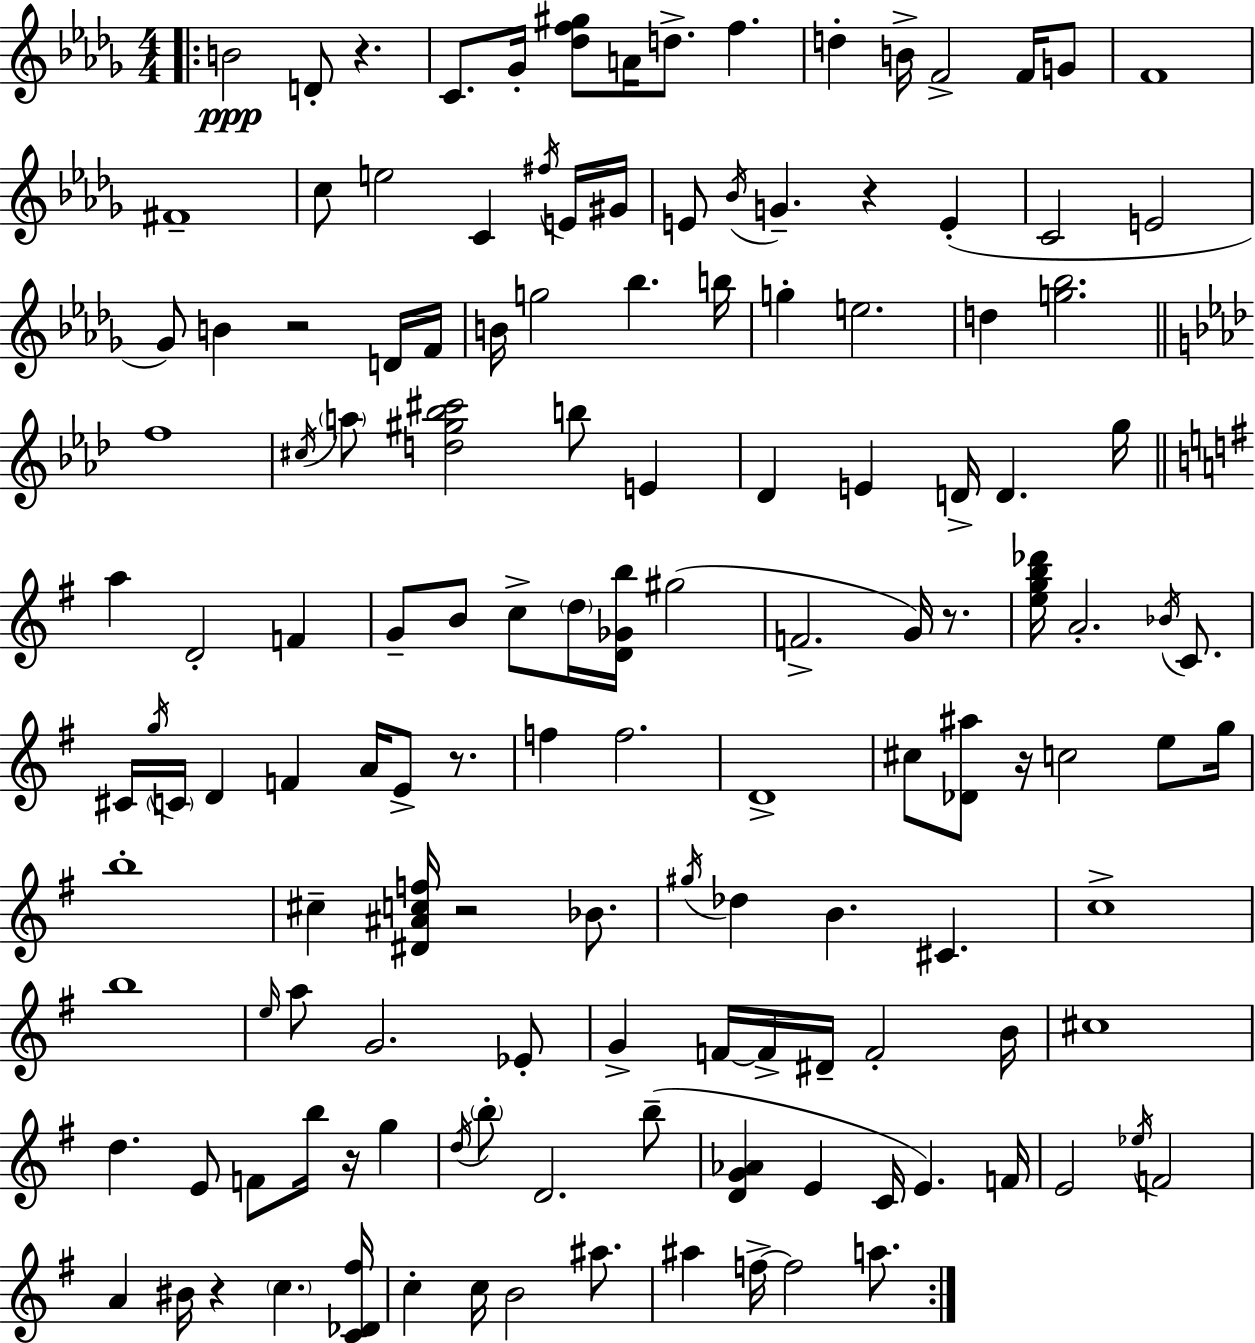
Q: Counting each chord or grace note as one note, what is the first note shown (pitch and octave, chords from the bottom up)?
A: B4